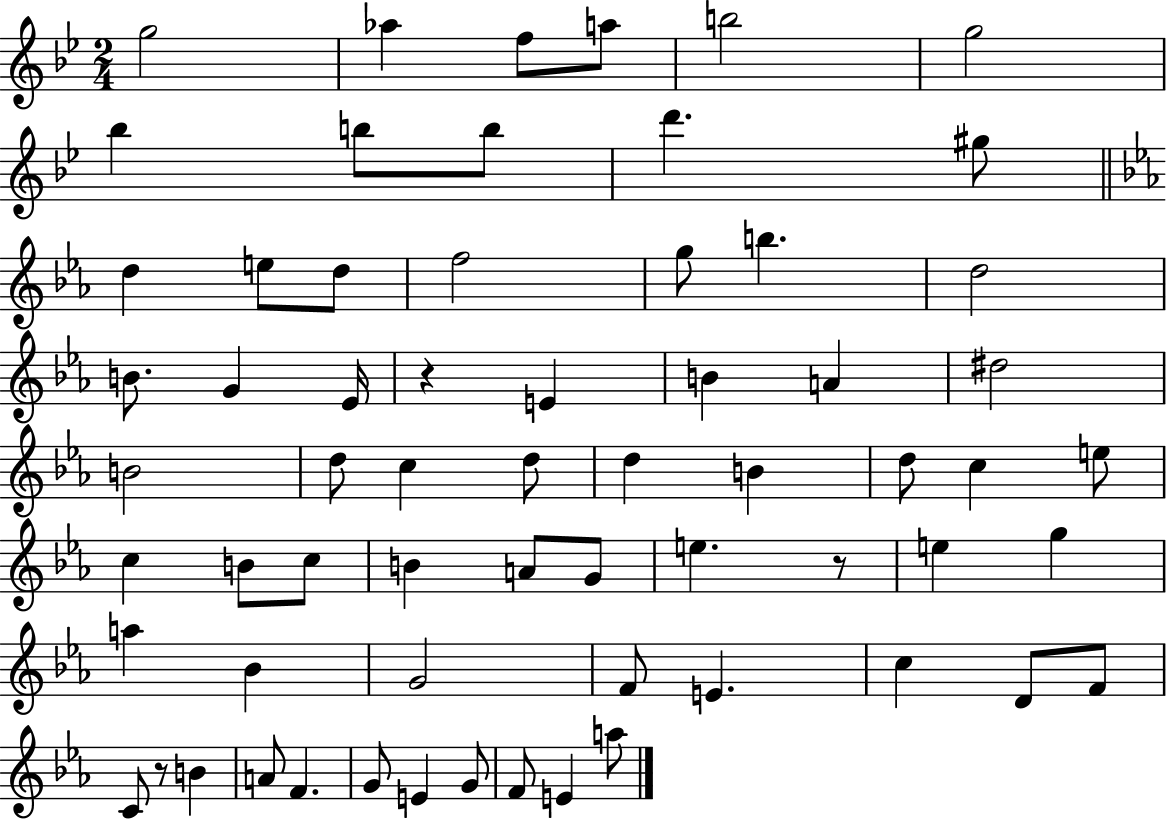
{
  \clef treble
  \numericTimeSignature
  \time 2/4
  \key bes \major
  g''2 | aes''4 f''8 a''8 | b''2 | g''2 | \break bes''4 b''8 b''8 | d'''4. gis''8 | \bar "||" \break \key ees \major d''4 e''8 d''8 | f''2 | g''8 b''4. | d''2 | \break b'8. g'4 ees'16 | r4 e'4 | b'4 a'4 | dis''2 | \break b'2 | d''8 c''4 d''8 | d''4 b'4 | d''8 c''4 e''8 | \break c''4 b'8 c''8 | b'4 a'8 g'8 | e''4. r8 | e''4 g''4 | \break a''4 bes'4 | g'2 | f'8 e'4. | c''4 d'8 f'8 | \break c'8 r8 b'4 | a'8 f'4. | g'8 e'4 g'8 | f'8 e'4 a''8 | \break \bar "|."
}